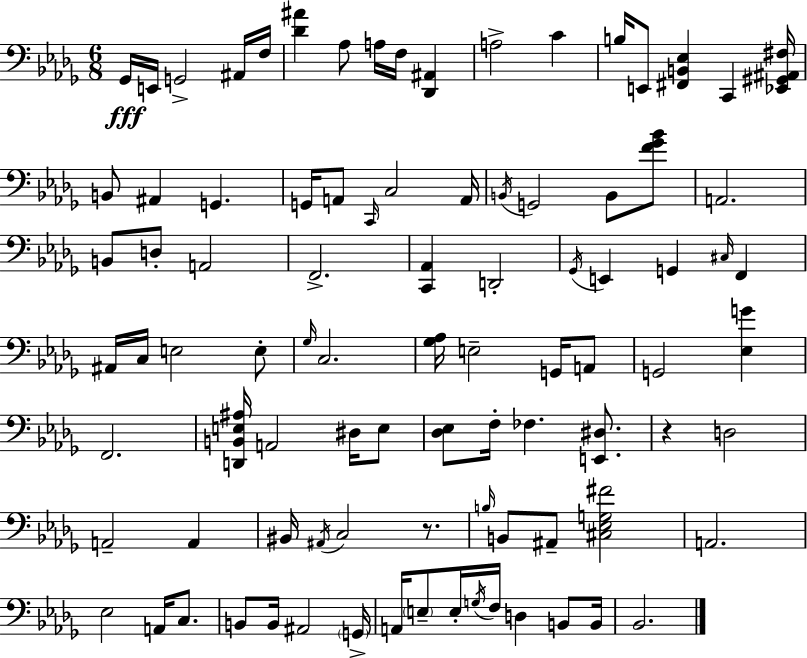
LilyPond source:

{
  \clef bass
  \numericTimeSignature
  \time 6/8
  \key bes \minor
  ges,16\fff e,16 g,2-> ais,16 f16 | <des' ais'>4 aes8 a16 f16 <des, ais,>4 | a2-> c'4 | b16 e,8 <fis, b, ees>4 c,4 <ees, gis, ais, fis>16 | \break b,8 ais,4 g,4. | g,16 a,8 \grace { c,16 } c2 a,16 | \acciaccatura { b,16 } g,2 b,8 <f' ges' bes'>8 | a,2. | \break b,8 d8-. a,2 | f,2.-> | <c, aes,>4 d,2-. | \acciaccatura { ges,16 } e,4 g,4 \grace { cis16 } f,4 | \break ais,16 c16 e2 e8-. | \grace { ges16 } c2. | <ges aes>16 e2-- g,16 a,8 | g,2 <ees g'>4 | \break f,2. | <d, b, e ais>16 a,2 dis16 e8 | <des ees>8 f16-. fes4. <e, dis>8. | r4 d2 | \break a,2-- a,4 | bis,16 \acciaccatura { ais,16 } c2 r8. | \grace { b16 } b,8 ais,8-- <cis ees g fis'>2 | a,2. | \break ees2 a,16 c8. | b,8 b,16 ais,2 \parenthesize g,16-> | a,16 \parenthesize e8-- e16-. \acciaccatura { g16 } f16 d4 b,8 b,16 | bes,2. | \break \bar "|."
}